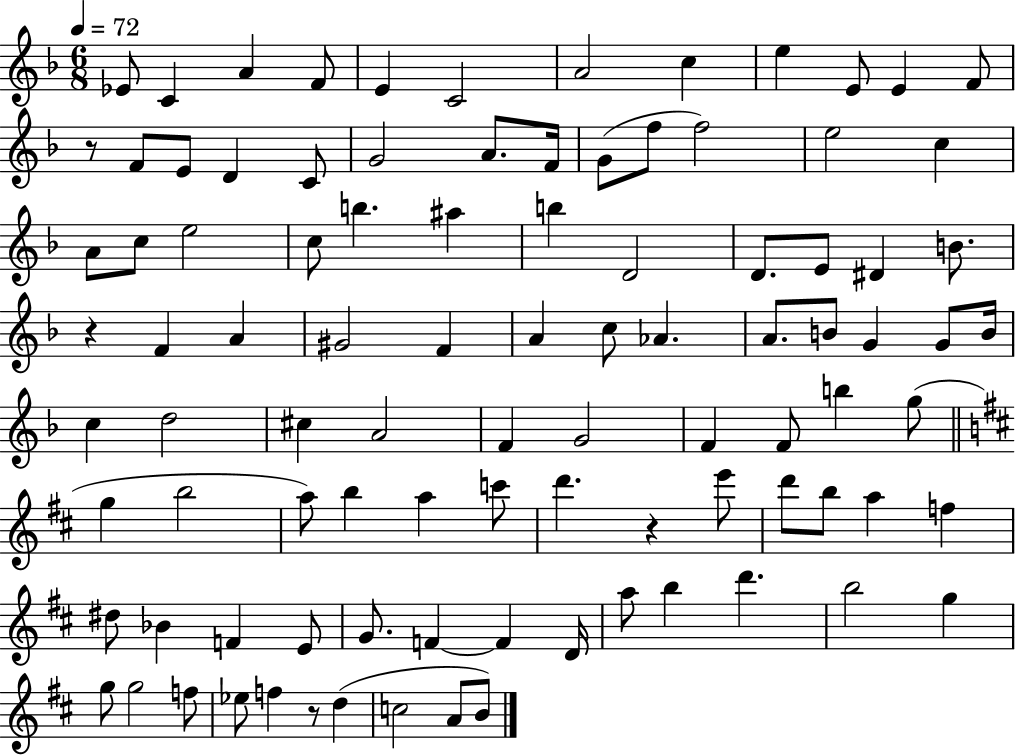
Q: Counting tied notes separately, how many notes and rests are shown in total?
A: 96